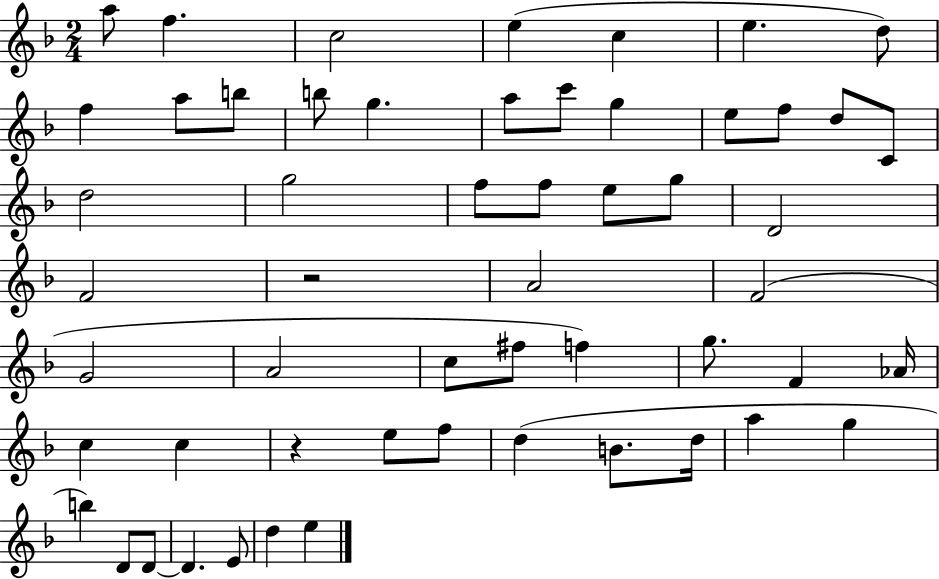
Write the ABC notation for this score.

X:1
T:
M:2/4
L:1/8
K:F
a f3 | c4 | (e2 c2 | e3 d) |
f2 a =b | =b g3 | a c' g2 | e f d C |
d4 | g4 | f f e g | D4 |
F4 | z4 | A4 | (F4 |
G4 | A4 | c ^f =f2) | g3/2 F2 _A/2 |
c2 c2 | z2 e f | (d2 =B3/2 d/2 | a2 g2 |
=b2) D D- | D3 E | d2 e2 |]